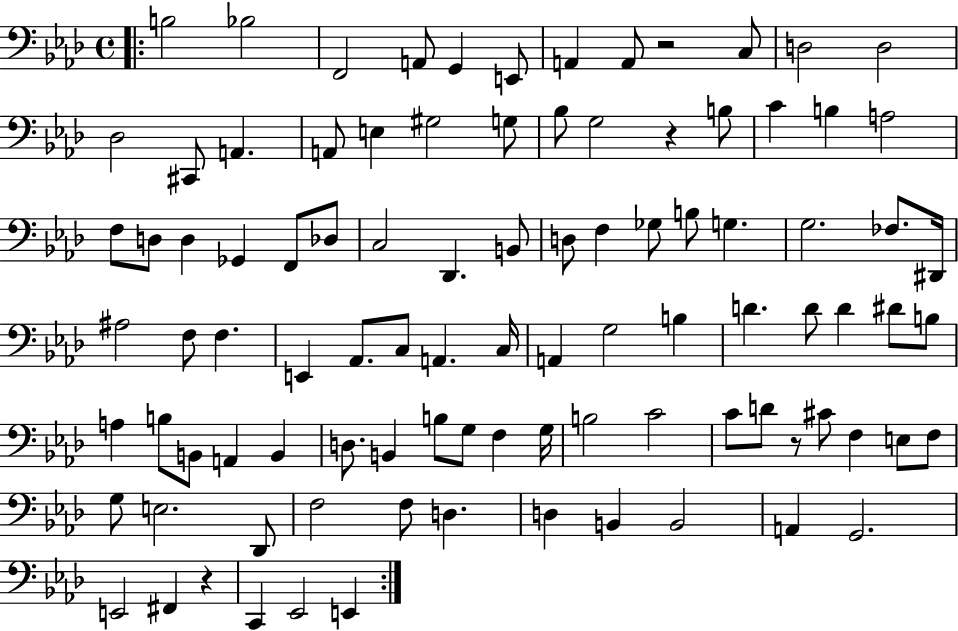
B3/h Bb3/h F2/h A2/e G2/q E2/e A2/q A2/e R/h C3/e D3/h D3/h Db3/h C#2/e A2/q. A2/e E3/q G#3/h G3/e Bb3/e G3/h R/q B3/e C4/q B3/q A3/h F3/e D3/e D3/q Gb2/q F2/e Db3/e C3/h Db2/q. B2/e D3/e F3/q Gb3/e B3/e G3/q. G3/h. Fb3/e. D#2/s A#3/h F3/e F3/q. E2/q Ab2/e. C3/e A2/q. C3/s A2/q G3/h B3/q D4/q. D4/e D4/q D#4/e B3/e A3/q B3/e B2/e A2/q B2/q D3/e. B2/q B3/e G3/e F3/q G3/s B3/h C4/h C4/e D4/e R/e C#4/e F3/q E3/e F3/e G3/e E3/h. Db2/e F3/h F3/e D3/q. D3/q B2/q B2/h A2/q G2/h. E2/h F#2/q R/q C2/q Eb2/h E2/q